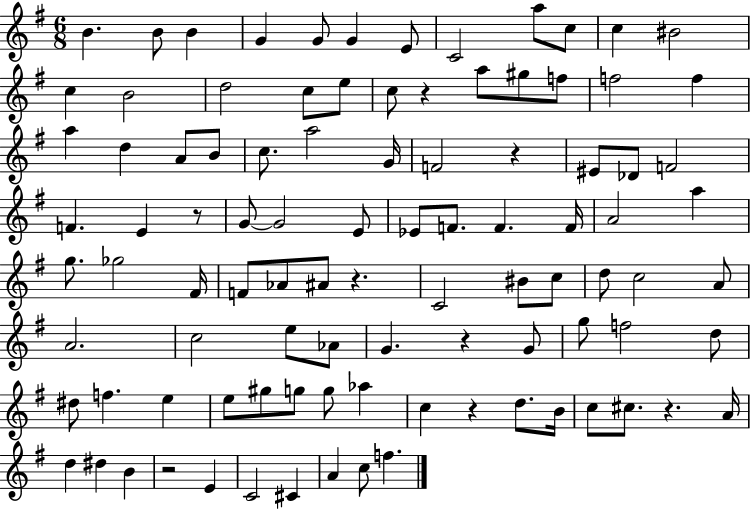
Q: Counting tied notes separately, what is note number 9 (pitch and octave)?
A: A5